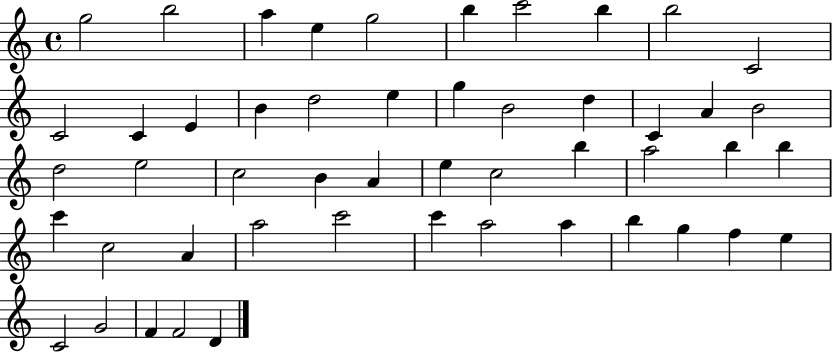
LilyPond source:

{
  \clef treble
  \time 4/4
  \defaultTimeSignature
  \key c \major
  g''2 b''2 | a''4 e''4 g''2 | b''4 c'''2 b''4 | b''2 c'2 | \break c'2 c'4 e'4 | b'4 d''2 e''4 | g''4 b'2 d''4 | c'4 a'4 b'2 | \break d''2 e''2 | c''2 b'4 a'4 | e''4 c''2 b''4 | a''2 b''4 b''4 | \break c'''4 c''2 a'4 | a''2 c'''2 | c'''4 a''2 a''4 | b''4 g''4 f''4 e''4 | \break c'2 g'2 | f'4 f'2 d'4 | \bar "|."
}